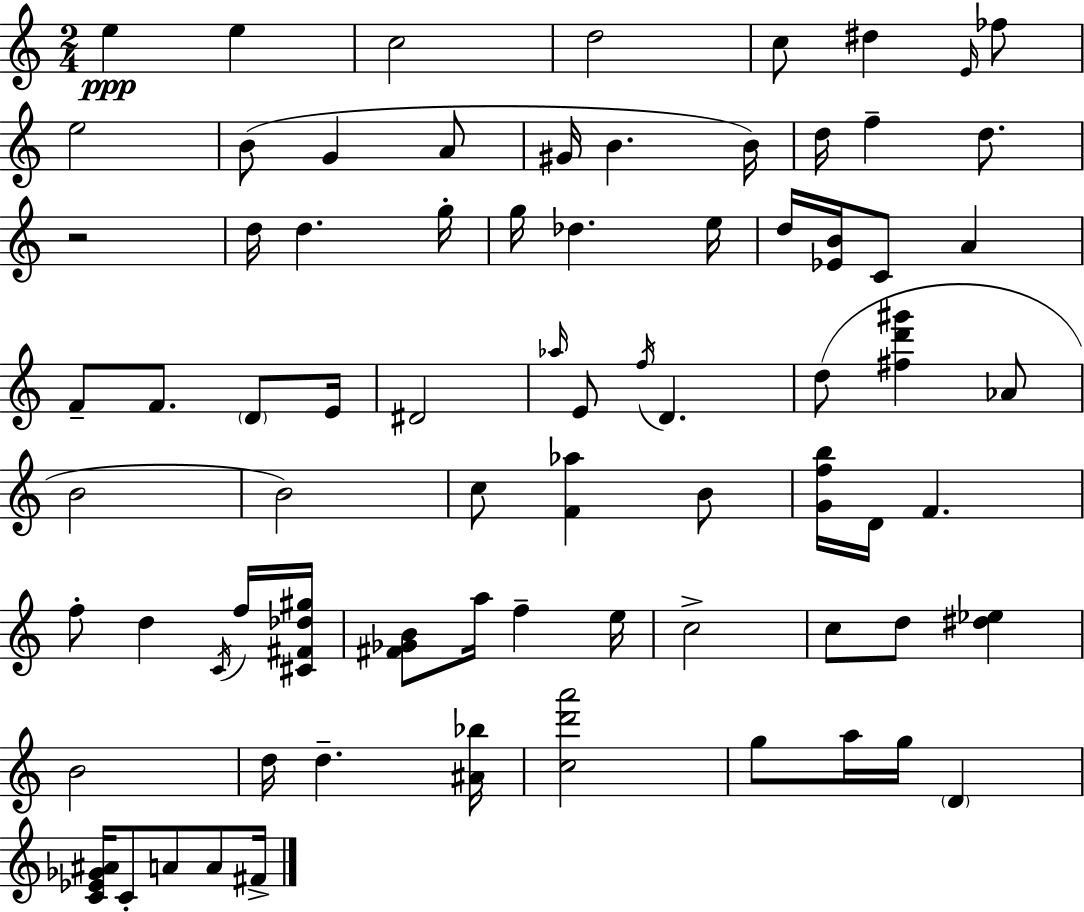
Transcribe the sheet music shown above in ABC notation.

X:1
T:
M:2/4
L:1/8
K:Am
!ppp!e2 e2 | c4 | d4 | c ^d2 {E/2} _f |
e4 | (B G2 A | ^G/2 B3 B/2) | d/2 !tenuto!f2 d3/2 |
z4 | d/2 d3 .g/2 | g/2 _d3 e/2 | d/2 [_EB]/2 C A2 |
!tenuto!F F3/2 D E/2 | ^D4 | {_a/2} E {/f/2} D3 | (d [^fd'^g']2 _A |
B4 | B4) | c [F_a]2 B | [Gfb]/2 D/2 F3 |
.f d2 {/C/2} f/2 [^C^F_d^g]/2 | [^F_GB] a/2 !tenuto!=f2 e/2 | !accent!c4 | c d [^d_e]2 |
B4 | d/2 !tenuto!d3 [^A_b]/2 | [cd'a']4 | g a/2 g/2 D2 |
[C_E_G^A]/2 .C =A =A !accent!^F/2 |]